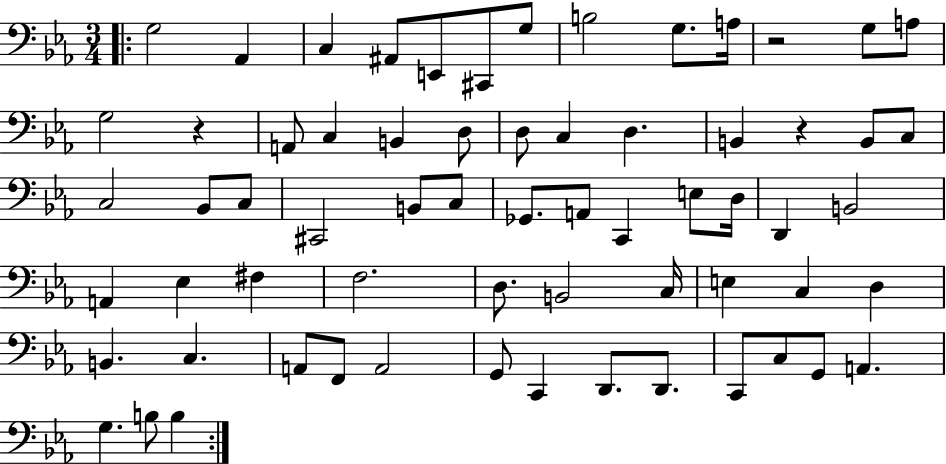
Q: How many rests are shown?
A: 3